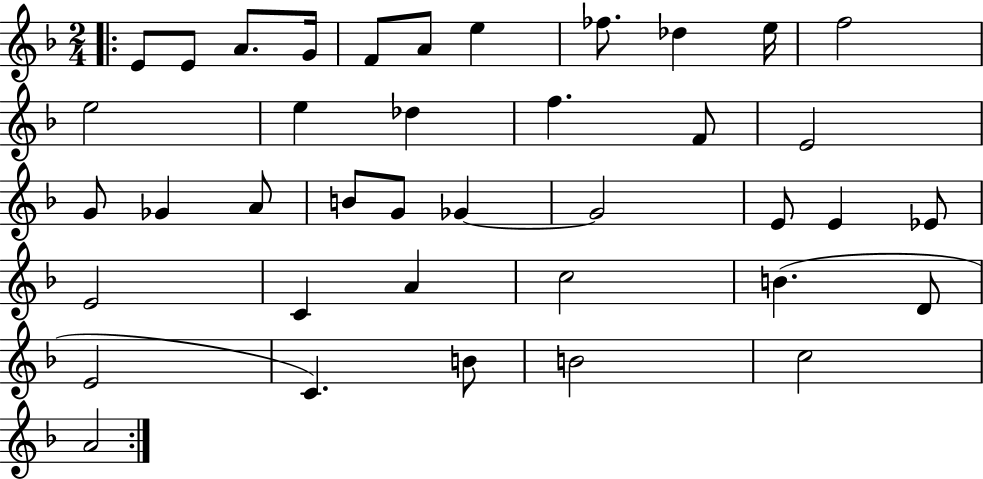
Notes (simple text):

E4/e E4/e A4/e. G4/s F4/e A4/e E5/q Fb5/e. Db5/q E5/s F5/h E5/h E5/q Db5/q F5/q. F4/e E4/h G4/e Gb4/q A4/e B4/e G4/e Gb4/q Gb4/h E4/e E4/q Eb4/e E4/h C4/q A4/q C5/h B4/q. D4/e E4/h C4/q. B4/e B4/h C5/h A4/h